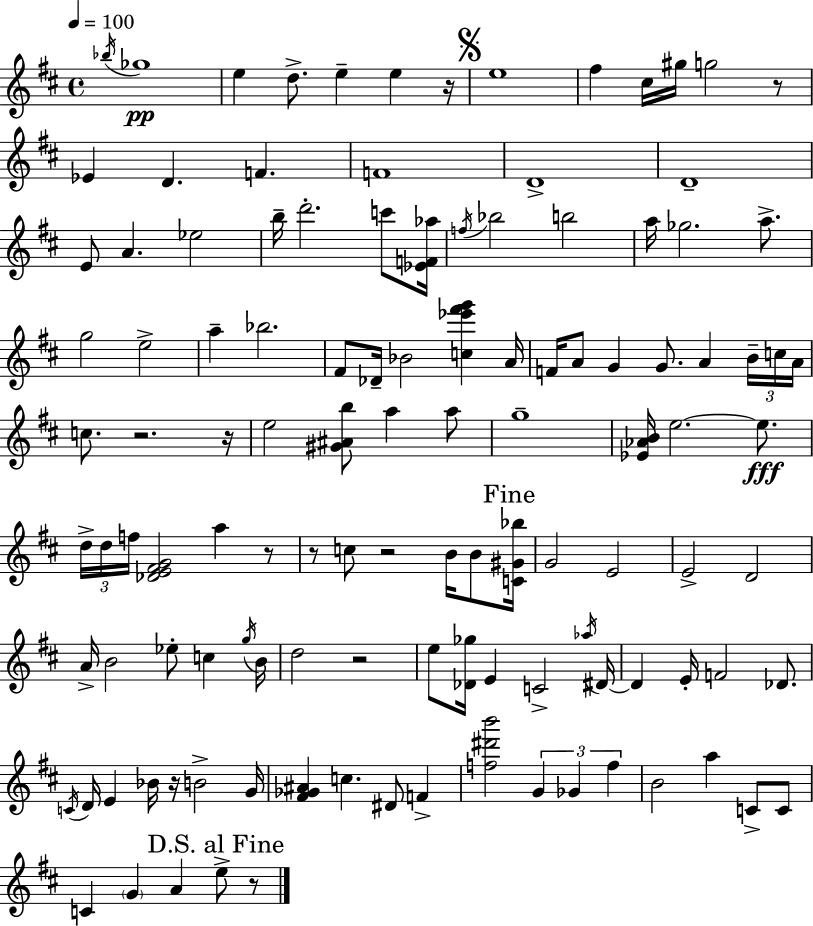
X:1
T:
M:C
L:1/8
Q:1/4=100
K:D
{/_b/2} !pp!_g8 | e2 !accent!d3/2 !tenuto!e2 e2 z/2 !segno!| e8 | f2 c/2 ^g/2 =g4 z |
_E2 D3 =F3 | =F8 | !accent!D8 | !tenuto!D8 |
E A3 _e4 | !tenuto!b/2 .d'6 =c' [_E=F_a]/2 | {/=f/2} _b4 =b4 | a/2 _g6 !accent!a3/2 |
g4 !accent!e4 | !tenuto!a2 _b6 | F !tenuto!_D/2 _B4 [=c_e'f'g']2 A/2 | =F/2 A G2 G3/2 A2 (3!tenuto!B/2 =c/2 A/2 |
=c3/2 z6 z/2 | e4 [^G^Ab] =a2 =a | !tenuto!g8 | [_E_AB]/2 =e6- !fff!=e3/2 |
(3!accent!d/2 d/2 =f/2 [_DE^FG]4 a2 z | z =c z4 B/2 B [=C^G_b]/2 "^Fine"| G4 E4 | !accent!E4 D4 |
!accent!A/2 B4 ._e =c2 {/g/2} B/2 | d4 z4 | e [_D_g]/2 E2 !accent!=C4 {/_a/2} ^D/2- | ^D2 .E/2 =F4 _D3/2 |
{/=C/2} D/2 E2 _B/2 z/2 !accent!=B4 G/2 | [F_G^A]2 =c3 ^D !accent!=F2 | [=f^d'b']4 (3G2 _G2 =f2 | B4 a2 !accent!=C =C |
=C2 G2 A2 !accent!e z "^D.S. al Fine"|]